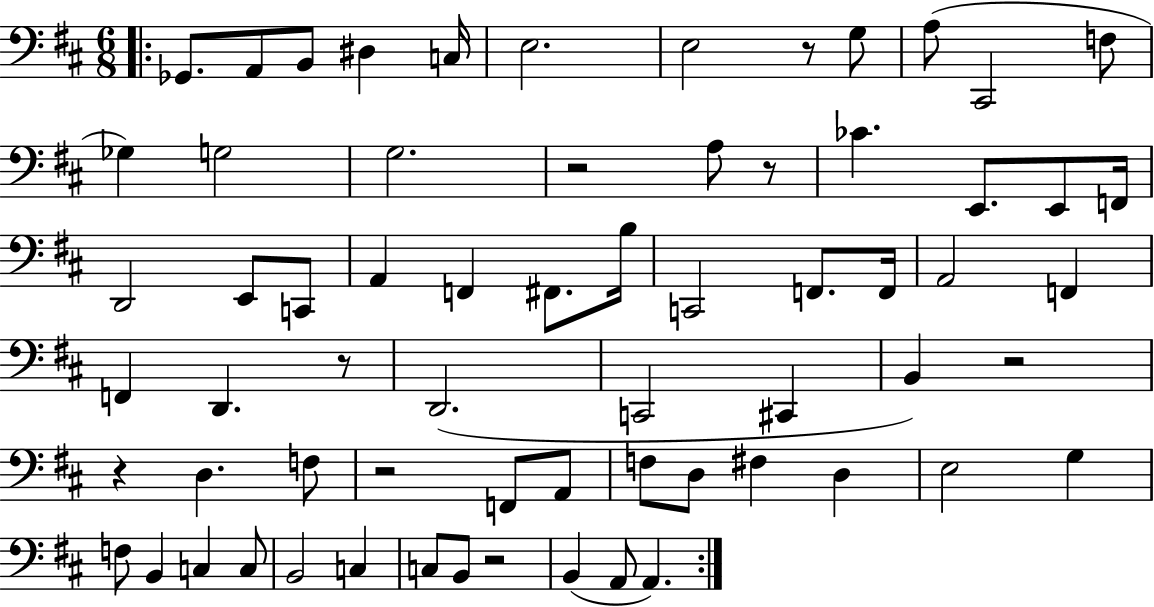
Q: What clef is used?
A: bass